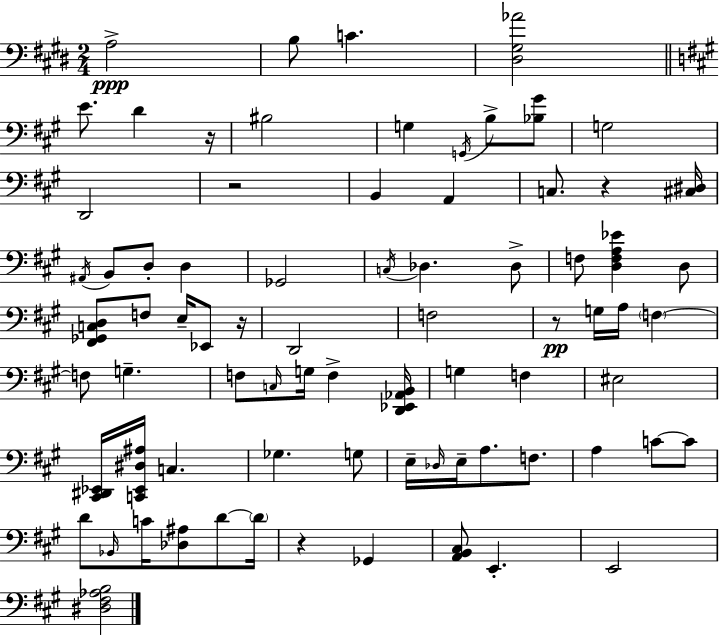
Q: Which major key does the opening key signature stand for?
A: E major